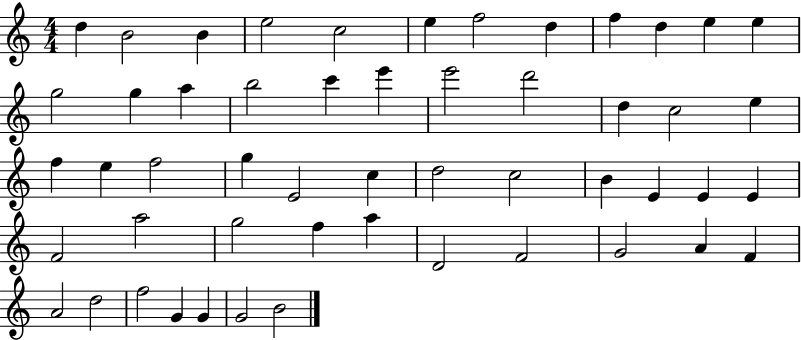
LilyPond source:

{
  \clef treble
  \numericTimeSignature
  \time 4/4
  \key c \major
  d''4 b'2 b'4 | e''2 c''2 | e''4 f''2 d''4 | f''4 d''4 e''4 e''4 | \break g''2 g''4 a''4 | b''2 c'''4 e'''4 | e'''2 d'''2 | d''4 c''2 e''4 | \break f''4 e''4 f''2 | g''4 e'2 c''4 | d''2 c''2 | b'4 e'4 e'4 e'4 | \break f'2 a''2 | g''2 f''4 a''4 | d'2 f'2 | g'2 a'4 f'4 | \break a'2 d''2 | f''2 g'4 g'4 | g'2 b'2 | \bar "|."
}